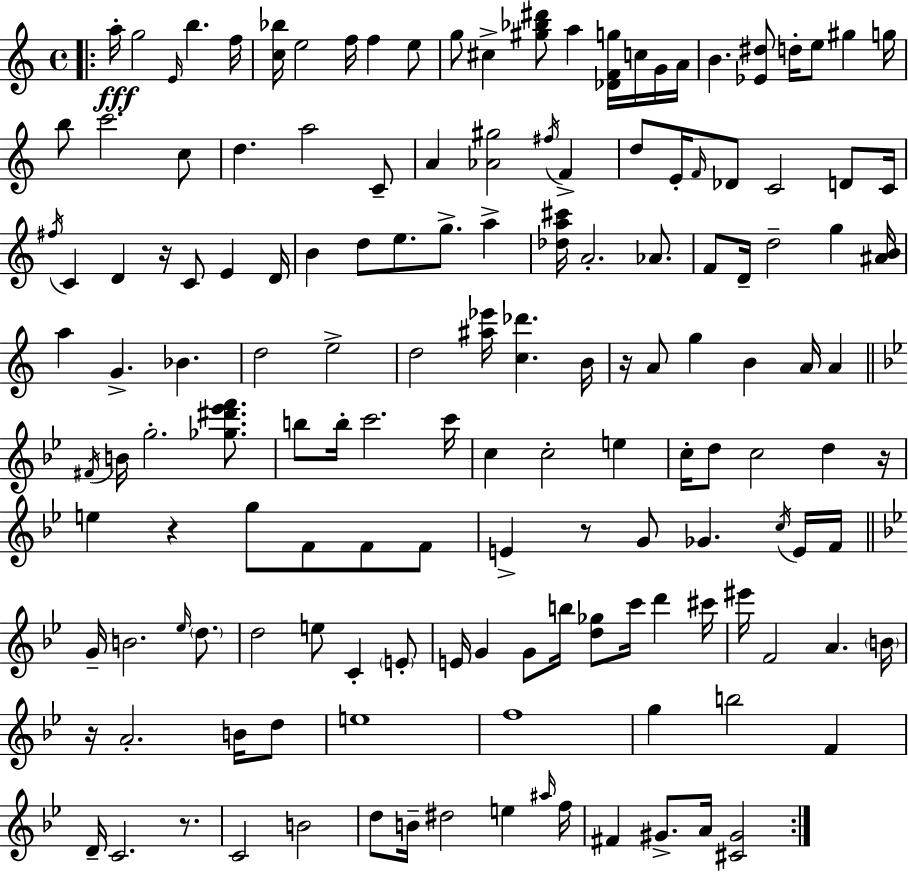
X:1
T:
M:C
L:1/8
K:Am
|: !fff!.a/2 g4 {E/2} b3 f/2 | [c_b]/2 e4 f/2 f2 e | g !accent!^c2 [^g_b^d'] a2 [_DF=g]/2 =c/2 =G/2 A/2 | B3 [_E^d] .=d/2 =e ^g2 =g/2 |
b c'6 c | d3 a4 !tenuto!C | A2 [_A^g]4 {/^f/2} !accent!=F2 | d .E/2 {F/2} _D C4 =D C/2 |
{/^f/2} C2 D2 z/2 C E2 D/2 | B2 d e3/2 !accent!g3/2 !accent!a2 | [_da^c']/2 .A6 _A3/2 | F !tenuto!D/2 !tenuto!d4 g2 [^AB]/2 |
a2 !accent!G3 _B3 | d4 !accent!e4 | d4 [^a_e']/2 [c_d']3 B/2 | z/2 A g2 B2 A/2 A2 ||
K:Gm
{/^F/2} =B/2 .g6 [_g^d'e'=f']3/2 | =b .=b/2 c'6 c'/2 | c2 .c4 =e2 | .c/2 d c4 d2 z/2 |
=e2 z2 g F F F | !accent!=E2 z G _G3 {/c/2} =E/2 F/2 ||
K:Bb
!tenuto!G/2 =B6 {e/2} d3/2 | d4 =e .C2 .=E | =E/2 G2 G =b/2 [d_g] c'/2 d'2 ^c'/2 | ^e'/2 F4 A3 =B/2 |
z/2 .A6 =B/2 d | =e8 | f8 | g2 =b4 F2 |
!tenuto!D/2 C6 z3/2 | C4 =B4 | d !tenuto!=B/2 ^d4 =e2 {^a/2} f/2 | ^F2 !accent!^G3/2 A/2 [^C^G]4 :|